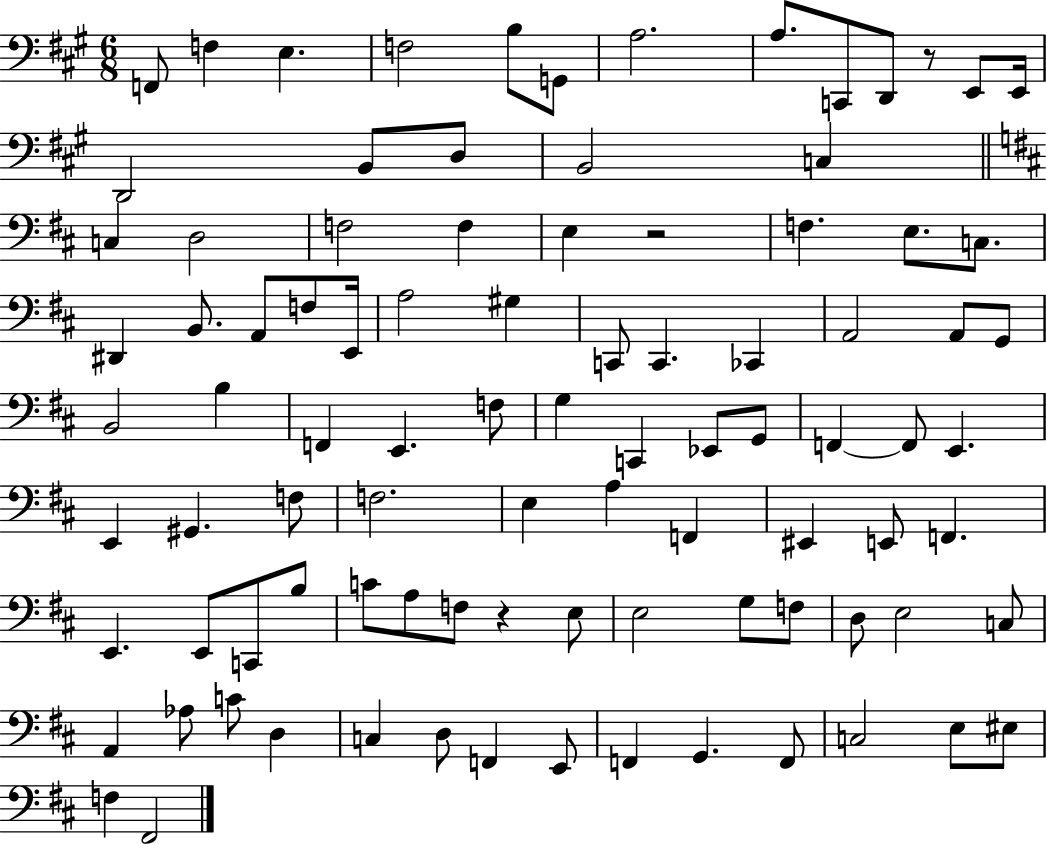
{
  \clef bass
  \numericTimeSignature
  \time 6/8
  \key a \major
  f,8 f4 e4. | f2 b8 g,8 | a2. | a8. c,8 d,8 r8 e,8 e,16 | \break d,2 b,8 d8 | b,2 c4 | \bar "||" \break \key b \minor c4 d2 | f2 f4 | e4 r2 | f4. e8. c8. | \break dis,4 b,8. a,8 f8 e,16 | a2 gis4 | c,8 c,4. ces,4 | a,2 a,8 g,8 | \break b,2 b4 | f,4 e,4. f8 | g4 c,4 ees,8 g,8 | f,4~ f,8 e,4. | \break e,4 gis,4. f8 | f2. | e4 a4 f,4 | eis,4 e,8 f,4. | \break e,4. e,8 c,8 b8 | c'8 a8 f8 r4 e8 | e2 g8 f8 | d8 e2 c8 | \break a,4 aes8 c'8 d4 | c4 d8 f,4 e,8 | f,4 g,4. f,8 | c2 e8 eis8 | \break f4 fis,2 | \bar "|."
}